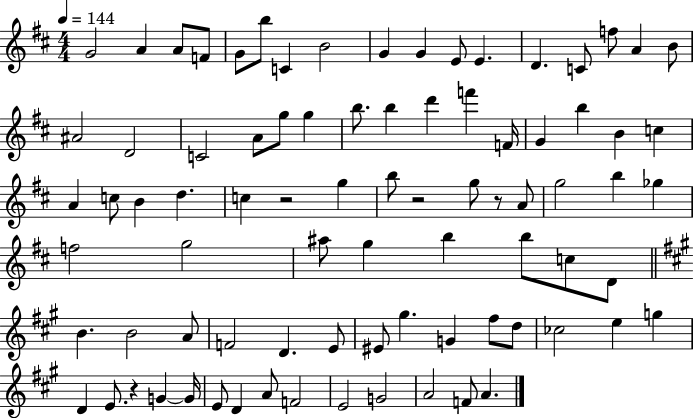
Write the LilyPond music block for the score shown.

{
  \clef treble
  \numericTimeSignature
  \time 4/4
  \key d \major
  \tempo 4 = 144
  g'2 a'4 a'8 f'8 | g'8 b''8 c'4 b'2 | g'4 g'4 e'8 e'4. | d'4. c'8 f''8 a'4 b'8 | \break ais'2 d'2 | c'2 a'8 g''8 g''4 | b''8. b''4 d'''4 f'''4 f'16 | g'4 b''4 b'4 c''4 | \break a'4 c''8 b'4 d''4. | c''4 r2 g''4 | b''8 r2 g''8 r8 a'8 | g''2 b''4 ges''4 | \break f''2 g''2 | ais''8 g''4 b''4 b''8 c''8 d'8 | \bar "||" \break \key a \major b'4. b'2 a'8 | f'2 d'4. e'8 | eis'8 gis''4. g'4 fis''8 d''8 | ces''2 e''4 g''4 | \break d'4 e'8. r4 g'4~ g'16 | e'8 d'4 a'8 f'2 | e'2 g'2 | a'2 f'8 a'4. | \break \bar "|."
}